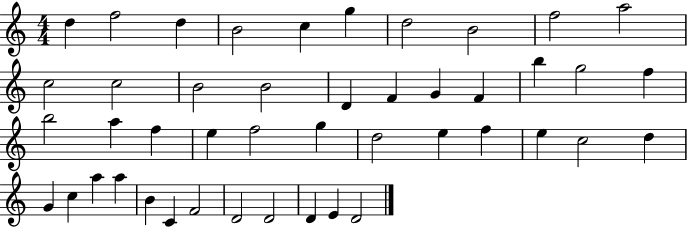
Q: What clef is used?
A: treble